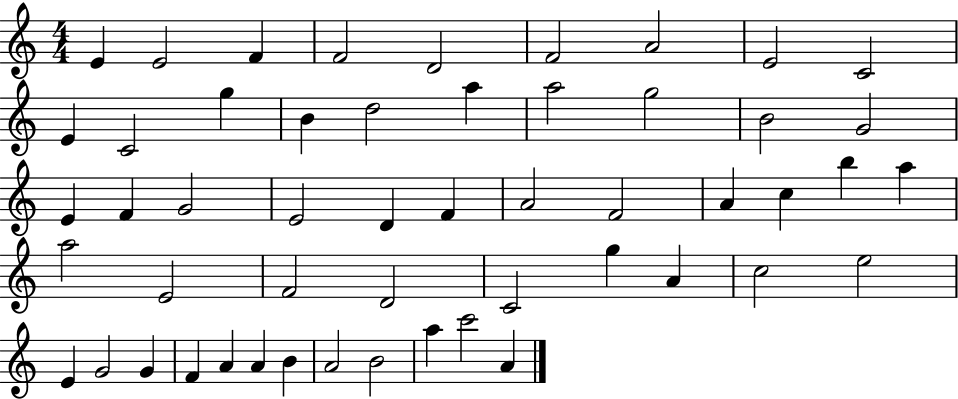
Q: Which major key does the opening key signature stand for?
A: C major